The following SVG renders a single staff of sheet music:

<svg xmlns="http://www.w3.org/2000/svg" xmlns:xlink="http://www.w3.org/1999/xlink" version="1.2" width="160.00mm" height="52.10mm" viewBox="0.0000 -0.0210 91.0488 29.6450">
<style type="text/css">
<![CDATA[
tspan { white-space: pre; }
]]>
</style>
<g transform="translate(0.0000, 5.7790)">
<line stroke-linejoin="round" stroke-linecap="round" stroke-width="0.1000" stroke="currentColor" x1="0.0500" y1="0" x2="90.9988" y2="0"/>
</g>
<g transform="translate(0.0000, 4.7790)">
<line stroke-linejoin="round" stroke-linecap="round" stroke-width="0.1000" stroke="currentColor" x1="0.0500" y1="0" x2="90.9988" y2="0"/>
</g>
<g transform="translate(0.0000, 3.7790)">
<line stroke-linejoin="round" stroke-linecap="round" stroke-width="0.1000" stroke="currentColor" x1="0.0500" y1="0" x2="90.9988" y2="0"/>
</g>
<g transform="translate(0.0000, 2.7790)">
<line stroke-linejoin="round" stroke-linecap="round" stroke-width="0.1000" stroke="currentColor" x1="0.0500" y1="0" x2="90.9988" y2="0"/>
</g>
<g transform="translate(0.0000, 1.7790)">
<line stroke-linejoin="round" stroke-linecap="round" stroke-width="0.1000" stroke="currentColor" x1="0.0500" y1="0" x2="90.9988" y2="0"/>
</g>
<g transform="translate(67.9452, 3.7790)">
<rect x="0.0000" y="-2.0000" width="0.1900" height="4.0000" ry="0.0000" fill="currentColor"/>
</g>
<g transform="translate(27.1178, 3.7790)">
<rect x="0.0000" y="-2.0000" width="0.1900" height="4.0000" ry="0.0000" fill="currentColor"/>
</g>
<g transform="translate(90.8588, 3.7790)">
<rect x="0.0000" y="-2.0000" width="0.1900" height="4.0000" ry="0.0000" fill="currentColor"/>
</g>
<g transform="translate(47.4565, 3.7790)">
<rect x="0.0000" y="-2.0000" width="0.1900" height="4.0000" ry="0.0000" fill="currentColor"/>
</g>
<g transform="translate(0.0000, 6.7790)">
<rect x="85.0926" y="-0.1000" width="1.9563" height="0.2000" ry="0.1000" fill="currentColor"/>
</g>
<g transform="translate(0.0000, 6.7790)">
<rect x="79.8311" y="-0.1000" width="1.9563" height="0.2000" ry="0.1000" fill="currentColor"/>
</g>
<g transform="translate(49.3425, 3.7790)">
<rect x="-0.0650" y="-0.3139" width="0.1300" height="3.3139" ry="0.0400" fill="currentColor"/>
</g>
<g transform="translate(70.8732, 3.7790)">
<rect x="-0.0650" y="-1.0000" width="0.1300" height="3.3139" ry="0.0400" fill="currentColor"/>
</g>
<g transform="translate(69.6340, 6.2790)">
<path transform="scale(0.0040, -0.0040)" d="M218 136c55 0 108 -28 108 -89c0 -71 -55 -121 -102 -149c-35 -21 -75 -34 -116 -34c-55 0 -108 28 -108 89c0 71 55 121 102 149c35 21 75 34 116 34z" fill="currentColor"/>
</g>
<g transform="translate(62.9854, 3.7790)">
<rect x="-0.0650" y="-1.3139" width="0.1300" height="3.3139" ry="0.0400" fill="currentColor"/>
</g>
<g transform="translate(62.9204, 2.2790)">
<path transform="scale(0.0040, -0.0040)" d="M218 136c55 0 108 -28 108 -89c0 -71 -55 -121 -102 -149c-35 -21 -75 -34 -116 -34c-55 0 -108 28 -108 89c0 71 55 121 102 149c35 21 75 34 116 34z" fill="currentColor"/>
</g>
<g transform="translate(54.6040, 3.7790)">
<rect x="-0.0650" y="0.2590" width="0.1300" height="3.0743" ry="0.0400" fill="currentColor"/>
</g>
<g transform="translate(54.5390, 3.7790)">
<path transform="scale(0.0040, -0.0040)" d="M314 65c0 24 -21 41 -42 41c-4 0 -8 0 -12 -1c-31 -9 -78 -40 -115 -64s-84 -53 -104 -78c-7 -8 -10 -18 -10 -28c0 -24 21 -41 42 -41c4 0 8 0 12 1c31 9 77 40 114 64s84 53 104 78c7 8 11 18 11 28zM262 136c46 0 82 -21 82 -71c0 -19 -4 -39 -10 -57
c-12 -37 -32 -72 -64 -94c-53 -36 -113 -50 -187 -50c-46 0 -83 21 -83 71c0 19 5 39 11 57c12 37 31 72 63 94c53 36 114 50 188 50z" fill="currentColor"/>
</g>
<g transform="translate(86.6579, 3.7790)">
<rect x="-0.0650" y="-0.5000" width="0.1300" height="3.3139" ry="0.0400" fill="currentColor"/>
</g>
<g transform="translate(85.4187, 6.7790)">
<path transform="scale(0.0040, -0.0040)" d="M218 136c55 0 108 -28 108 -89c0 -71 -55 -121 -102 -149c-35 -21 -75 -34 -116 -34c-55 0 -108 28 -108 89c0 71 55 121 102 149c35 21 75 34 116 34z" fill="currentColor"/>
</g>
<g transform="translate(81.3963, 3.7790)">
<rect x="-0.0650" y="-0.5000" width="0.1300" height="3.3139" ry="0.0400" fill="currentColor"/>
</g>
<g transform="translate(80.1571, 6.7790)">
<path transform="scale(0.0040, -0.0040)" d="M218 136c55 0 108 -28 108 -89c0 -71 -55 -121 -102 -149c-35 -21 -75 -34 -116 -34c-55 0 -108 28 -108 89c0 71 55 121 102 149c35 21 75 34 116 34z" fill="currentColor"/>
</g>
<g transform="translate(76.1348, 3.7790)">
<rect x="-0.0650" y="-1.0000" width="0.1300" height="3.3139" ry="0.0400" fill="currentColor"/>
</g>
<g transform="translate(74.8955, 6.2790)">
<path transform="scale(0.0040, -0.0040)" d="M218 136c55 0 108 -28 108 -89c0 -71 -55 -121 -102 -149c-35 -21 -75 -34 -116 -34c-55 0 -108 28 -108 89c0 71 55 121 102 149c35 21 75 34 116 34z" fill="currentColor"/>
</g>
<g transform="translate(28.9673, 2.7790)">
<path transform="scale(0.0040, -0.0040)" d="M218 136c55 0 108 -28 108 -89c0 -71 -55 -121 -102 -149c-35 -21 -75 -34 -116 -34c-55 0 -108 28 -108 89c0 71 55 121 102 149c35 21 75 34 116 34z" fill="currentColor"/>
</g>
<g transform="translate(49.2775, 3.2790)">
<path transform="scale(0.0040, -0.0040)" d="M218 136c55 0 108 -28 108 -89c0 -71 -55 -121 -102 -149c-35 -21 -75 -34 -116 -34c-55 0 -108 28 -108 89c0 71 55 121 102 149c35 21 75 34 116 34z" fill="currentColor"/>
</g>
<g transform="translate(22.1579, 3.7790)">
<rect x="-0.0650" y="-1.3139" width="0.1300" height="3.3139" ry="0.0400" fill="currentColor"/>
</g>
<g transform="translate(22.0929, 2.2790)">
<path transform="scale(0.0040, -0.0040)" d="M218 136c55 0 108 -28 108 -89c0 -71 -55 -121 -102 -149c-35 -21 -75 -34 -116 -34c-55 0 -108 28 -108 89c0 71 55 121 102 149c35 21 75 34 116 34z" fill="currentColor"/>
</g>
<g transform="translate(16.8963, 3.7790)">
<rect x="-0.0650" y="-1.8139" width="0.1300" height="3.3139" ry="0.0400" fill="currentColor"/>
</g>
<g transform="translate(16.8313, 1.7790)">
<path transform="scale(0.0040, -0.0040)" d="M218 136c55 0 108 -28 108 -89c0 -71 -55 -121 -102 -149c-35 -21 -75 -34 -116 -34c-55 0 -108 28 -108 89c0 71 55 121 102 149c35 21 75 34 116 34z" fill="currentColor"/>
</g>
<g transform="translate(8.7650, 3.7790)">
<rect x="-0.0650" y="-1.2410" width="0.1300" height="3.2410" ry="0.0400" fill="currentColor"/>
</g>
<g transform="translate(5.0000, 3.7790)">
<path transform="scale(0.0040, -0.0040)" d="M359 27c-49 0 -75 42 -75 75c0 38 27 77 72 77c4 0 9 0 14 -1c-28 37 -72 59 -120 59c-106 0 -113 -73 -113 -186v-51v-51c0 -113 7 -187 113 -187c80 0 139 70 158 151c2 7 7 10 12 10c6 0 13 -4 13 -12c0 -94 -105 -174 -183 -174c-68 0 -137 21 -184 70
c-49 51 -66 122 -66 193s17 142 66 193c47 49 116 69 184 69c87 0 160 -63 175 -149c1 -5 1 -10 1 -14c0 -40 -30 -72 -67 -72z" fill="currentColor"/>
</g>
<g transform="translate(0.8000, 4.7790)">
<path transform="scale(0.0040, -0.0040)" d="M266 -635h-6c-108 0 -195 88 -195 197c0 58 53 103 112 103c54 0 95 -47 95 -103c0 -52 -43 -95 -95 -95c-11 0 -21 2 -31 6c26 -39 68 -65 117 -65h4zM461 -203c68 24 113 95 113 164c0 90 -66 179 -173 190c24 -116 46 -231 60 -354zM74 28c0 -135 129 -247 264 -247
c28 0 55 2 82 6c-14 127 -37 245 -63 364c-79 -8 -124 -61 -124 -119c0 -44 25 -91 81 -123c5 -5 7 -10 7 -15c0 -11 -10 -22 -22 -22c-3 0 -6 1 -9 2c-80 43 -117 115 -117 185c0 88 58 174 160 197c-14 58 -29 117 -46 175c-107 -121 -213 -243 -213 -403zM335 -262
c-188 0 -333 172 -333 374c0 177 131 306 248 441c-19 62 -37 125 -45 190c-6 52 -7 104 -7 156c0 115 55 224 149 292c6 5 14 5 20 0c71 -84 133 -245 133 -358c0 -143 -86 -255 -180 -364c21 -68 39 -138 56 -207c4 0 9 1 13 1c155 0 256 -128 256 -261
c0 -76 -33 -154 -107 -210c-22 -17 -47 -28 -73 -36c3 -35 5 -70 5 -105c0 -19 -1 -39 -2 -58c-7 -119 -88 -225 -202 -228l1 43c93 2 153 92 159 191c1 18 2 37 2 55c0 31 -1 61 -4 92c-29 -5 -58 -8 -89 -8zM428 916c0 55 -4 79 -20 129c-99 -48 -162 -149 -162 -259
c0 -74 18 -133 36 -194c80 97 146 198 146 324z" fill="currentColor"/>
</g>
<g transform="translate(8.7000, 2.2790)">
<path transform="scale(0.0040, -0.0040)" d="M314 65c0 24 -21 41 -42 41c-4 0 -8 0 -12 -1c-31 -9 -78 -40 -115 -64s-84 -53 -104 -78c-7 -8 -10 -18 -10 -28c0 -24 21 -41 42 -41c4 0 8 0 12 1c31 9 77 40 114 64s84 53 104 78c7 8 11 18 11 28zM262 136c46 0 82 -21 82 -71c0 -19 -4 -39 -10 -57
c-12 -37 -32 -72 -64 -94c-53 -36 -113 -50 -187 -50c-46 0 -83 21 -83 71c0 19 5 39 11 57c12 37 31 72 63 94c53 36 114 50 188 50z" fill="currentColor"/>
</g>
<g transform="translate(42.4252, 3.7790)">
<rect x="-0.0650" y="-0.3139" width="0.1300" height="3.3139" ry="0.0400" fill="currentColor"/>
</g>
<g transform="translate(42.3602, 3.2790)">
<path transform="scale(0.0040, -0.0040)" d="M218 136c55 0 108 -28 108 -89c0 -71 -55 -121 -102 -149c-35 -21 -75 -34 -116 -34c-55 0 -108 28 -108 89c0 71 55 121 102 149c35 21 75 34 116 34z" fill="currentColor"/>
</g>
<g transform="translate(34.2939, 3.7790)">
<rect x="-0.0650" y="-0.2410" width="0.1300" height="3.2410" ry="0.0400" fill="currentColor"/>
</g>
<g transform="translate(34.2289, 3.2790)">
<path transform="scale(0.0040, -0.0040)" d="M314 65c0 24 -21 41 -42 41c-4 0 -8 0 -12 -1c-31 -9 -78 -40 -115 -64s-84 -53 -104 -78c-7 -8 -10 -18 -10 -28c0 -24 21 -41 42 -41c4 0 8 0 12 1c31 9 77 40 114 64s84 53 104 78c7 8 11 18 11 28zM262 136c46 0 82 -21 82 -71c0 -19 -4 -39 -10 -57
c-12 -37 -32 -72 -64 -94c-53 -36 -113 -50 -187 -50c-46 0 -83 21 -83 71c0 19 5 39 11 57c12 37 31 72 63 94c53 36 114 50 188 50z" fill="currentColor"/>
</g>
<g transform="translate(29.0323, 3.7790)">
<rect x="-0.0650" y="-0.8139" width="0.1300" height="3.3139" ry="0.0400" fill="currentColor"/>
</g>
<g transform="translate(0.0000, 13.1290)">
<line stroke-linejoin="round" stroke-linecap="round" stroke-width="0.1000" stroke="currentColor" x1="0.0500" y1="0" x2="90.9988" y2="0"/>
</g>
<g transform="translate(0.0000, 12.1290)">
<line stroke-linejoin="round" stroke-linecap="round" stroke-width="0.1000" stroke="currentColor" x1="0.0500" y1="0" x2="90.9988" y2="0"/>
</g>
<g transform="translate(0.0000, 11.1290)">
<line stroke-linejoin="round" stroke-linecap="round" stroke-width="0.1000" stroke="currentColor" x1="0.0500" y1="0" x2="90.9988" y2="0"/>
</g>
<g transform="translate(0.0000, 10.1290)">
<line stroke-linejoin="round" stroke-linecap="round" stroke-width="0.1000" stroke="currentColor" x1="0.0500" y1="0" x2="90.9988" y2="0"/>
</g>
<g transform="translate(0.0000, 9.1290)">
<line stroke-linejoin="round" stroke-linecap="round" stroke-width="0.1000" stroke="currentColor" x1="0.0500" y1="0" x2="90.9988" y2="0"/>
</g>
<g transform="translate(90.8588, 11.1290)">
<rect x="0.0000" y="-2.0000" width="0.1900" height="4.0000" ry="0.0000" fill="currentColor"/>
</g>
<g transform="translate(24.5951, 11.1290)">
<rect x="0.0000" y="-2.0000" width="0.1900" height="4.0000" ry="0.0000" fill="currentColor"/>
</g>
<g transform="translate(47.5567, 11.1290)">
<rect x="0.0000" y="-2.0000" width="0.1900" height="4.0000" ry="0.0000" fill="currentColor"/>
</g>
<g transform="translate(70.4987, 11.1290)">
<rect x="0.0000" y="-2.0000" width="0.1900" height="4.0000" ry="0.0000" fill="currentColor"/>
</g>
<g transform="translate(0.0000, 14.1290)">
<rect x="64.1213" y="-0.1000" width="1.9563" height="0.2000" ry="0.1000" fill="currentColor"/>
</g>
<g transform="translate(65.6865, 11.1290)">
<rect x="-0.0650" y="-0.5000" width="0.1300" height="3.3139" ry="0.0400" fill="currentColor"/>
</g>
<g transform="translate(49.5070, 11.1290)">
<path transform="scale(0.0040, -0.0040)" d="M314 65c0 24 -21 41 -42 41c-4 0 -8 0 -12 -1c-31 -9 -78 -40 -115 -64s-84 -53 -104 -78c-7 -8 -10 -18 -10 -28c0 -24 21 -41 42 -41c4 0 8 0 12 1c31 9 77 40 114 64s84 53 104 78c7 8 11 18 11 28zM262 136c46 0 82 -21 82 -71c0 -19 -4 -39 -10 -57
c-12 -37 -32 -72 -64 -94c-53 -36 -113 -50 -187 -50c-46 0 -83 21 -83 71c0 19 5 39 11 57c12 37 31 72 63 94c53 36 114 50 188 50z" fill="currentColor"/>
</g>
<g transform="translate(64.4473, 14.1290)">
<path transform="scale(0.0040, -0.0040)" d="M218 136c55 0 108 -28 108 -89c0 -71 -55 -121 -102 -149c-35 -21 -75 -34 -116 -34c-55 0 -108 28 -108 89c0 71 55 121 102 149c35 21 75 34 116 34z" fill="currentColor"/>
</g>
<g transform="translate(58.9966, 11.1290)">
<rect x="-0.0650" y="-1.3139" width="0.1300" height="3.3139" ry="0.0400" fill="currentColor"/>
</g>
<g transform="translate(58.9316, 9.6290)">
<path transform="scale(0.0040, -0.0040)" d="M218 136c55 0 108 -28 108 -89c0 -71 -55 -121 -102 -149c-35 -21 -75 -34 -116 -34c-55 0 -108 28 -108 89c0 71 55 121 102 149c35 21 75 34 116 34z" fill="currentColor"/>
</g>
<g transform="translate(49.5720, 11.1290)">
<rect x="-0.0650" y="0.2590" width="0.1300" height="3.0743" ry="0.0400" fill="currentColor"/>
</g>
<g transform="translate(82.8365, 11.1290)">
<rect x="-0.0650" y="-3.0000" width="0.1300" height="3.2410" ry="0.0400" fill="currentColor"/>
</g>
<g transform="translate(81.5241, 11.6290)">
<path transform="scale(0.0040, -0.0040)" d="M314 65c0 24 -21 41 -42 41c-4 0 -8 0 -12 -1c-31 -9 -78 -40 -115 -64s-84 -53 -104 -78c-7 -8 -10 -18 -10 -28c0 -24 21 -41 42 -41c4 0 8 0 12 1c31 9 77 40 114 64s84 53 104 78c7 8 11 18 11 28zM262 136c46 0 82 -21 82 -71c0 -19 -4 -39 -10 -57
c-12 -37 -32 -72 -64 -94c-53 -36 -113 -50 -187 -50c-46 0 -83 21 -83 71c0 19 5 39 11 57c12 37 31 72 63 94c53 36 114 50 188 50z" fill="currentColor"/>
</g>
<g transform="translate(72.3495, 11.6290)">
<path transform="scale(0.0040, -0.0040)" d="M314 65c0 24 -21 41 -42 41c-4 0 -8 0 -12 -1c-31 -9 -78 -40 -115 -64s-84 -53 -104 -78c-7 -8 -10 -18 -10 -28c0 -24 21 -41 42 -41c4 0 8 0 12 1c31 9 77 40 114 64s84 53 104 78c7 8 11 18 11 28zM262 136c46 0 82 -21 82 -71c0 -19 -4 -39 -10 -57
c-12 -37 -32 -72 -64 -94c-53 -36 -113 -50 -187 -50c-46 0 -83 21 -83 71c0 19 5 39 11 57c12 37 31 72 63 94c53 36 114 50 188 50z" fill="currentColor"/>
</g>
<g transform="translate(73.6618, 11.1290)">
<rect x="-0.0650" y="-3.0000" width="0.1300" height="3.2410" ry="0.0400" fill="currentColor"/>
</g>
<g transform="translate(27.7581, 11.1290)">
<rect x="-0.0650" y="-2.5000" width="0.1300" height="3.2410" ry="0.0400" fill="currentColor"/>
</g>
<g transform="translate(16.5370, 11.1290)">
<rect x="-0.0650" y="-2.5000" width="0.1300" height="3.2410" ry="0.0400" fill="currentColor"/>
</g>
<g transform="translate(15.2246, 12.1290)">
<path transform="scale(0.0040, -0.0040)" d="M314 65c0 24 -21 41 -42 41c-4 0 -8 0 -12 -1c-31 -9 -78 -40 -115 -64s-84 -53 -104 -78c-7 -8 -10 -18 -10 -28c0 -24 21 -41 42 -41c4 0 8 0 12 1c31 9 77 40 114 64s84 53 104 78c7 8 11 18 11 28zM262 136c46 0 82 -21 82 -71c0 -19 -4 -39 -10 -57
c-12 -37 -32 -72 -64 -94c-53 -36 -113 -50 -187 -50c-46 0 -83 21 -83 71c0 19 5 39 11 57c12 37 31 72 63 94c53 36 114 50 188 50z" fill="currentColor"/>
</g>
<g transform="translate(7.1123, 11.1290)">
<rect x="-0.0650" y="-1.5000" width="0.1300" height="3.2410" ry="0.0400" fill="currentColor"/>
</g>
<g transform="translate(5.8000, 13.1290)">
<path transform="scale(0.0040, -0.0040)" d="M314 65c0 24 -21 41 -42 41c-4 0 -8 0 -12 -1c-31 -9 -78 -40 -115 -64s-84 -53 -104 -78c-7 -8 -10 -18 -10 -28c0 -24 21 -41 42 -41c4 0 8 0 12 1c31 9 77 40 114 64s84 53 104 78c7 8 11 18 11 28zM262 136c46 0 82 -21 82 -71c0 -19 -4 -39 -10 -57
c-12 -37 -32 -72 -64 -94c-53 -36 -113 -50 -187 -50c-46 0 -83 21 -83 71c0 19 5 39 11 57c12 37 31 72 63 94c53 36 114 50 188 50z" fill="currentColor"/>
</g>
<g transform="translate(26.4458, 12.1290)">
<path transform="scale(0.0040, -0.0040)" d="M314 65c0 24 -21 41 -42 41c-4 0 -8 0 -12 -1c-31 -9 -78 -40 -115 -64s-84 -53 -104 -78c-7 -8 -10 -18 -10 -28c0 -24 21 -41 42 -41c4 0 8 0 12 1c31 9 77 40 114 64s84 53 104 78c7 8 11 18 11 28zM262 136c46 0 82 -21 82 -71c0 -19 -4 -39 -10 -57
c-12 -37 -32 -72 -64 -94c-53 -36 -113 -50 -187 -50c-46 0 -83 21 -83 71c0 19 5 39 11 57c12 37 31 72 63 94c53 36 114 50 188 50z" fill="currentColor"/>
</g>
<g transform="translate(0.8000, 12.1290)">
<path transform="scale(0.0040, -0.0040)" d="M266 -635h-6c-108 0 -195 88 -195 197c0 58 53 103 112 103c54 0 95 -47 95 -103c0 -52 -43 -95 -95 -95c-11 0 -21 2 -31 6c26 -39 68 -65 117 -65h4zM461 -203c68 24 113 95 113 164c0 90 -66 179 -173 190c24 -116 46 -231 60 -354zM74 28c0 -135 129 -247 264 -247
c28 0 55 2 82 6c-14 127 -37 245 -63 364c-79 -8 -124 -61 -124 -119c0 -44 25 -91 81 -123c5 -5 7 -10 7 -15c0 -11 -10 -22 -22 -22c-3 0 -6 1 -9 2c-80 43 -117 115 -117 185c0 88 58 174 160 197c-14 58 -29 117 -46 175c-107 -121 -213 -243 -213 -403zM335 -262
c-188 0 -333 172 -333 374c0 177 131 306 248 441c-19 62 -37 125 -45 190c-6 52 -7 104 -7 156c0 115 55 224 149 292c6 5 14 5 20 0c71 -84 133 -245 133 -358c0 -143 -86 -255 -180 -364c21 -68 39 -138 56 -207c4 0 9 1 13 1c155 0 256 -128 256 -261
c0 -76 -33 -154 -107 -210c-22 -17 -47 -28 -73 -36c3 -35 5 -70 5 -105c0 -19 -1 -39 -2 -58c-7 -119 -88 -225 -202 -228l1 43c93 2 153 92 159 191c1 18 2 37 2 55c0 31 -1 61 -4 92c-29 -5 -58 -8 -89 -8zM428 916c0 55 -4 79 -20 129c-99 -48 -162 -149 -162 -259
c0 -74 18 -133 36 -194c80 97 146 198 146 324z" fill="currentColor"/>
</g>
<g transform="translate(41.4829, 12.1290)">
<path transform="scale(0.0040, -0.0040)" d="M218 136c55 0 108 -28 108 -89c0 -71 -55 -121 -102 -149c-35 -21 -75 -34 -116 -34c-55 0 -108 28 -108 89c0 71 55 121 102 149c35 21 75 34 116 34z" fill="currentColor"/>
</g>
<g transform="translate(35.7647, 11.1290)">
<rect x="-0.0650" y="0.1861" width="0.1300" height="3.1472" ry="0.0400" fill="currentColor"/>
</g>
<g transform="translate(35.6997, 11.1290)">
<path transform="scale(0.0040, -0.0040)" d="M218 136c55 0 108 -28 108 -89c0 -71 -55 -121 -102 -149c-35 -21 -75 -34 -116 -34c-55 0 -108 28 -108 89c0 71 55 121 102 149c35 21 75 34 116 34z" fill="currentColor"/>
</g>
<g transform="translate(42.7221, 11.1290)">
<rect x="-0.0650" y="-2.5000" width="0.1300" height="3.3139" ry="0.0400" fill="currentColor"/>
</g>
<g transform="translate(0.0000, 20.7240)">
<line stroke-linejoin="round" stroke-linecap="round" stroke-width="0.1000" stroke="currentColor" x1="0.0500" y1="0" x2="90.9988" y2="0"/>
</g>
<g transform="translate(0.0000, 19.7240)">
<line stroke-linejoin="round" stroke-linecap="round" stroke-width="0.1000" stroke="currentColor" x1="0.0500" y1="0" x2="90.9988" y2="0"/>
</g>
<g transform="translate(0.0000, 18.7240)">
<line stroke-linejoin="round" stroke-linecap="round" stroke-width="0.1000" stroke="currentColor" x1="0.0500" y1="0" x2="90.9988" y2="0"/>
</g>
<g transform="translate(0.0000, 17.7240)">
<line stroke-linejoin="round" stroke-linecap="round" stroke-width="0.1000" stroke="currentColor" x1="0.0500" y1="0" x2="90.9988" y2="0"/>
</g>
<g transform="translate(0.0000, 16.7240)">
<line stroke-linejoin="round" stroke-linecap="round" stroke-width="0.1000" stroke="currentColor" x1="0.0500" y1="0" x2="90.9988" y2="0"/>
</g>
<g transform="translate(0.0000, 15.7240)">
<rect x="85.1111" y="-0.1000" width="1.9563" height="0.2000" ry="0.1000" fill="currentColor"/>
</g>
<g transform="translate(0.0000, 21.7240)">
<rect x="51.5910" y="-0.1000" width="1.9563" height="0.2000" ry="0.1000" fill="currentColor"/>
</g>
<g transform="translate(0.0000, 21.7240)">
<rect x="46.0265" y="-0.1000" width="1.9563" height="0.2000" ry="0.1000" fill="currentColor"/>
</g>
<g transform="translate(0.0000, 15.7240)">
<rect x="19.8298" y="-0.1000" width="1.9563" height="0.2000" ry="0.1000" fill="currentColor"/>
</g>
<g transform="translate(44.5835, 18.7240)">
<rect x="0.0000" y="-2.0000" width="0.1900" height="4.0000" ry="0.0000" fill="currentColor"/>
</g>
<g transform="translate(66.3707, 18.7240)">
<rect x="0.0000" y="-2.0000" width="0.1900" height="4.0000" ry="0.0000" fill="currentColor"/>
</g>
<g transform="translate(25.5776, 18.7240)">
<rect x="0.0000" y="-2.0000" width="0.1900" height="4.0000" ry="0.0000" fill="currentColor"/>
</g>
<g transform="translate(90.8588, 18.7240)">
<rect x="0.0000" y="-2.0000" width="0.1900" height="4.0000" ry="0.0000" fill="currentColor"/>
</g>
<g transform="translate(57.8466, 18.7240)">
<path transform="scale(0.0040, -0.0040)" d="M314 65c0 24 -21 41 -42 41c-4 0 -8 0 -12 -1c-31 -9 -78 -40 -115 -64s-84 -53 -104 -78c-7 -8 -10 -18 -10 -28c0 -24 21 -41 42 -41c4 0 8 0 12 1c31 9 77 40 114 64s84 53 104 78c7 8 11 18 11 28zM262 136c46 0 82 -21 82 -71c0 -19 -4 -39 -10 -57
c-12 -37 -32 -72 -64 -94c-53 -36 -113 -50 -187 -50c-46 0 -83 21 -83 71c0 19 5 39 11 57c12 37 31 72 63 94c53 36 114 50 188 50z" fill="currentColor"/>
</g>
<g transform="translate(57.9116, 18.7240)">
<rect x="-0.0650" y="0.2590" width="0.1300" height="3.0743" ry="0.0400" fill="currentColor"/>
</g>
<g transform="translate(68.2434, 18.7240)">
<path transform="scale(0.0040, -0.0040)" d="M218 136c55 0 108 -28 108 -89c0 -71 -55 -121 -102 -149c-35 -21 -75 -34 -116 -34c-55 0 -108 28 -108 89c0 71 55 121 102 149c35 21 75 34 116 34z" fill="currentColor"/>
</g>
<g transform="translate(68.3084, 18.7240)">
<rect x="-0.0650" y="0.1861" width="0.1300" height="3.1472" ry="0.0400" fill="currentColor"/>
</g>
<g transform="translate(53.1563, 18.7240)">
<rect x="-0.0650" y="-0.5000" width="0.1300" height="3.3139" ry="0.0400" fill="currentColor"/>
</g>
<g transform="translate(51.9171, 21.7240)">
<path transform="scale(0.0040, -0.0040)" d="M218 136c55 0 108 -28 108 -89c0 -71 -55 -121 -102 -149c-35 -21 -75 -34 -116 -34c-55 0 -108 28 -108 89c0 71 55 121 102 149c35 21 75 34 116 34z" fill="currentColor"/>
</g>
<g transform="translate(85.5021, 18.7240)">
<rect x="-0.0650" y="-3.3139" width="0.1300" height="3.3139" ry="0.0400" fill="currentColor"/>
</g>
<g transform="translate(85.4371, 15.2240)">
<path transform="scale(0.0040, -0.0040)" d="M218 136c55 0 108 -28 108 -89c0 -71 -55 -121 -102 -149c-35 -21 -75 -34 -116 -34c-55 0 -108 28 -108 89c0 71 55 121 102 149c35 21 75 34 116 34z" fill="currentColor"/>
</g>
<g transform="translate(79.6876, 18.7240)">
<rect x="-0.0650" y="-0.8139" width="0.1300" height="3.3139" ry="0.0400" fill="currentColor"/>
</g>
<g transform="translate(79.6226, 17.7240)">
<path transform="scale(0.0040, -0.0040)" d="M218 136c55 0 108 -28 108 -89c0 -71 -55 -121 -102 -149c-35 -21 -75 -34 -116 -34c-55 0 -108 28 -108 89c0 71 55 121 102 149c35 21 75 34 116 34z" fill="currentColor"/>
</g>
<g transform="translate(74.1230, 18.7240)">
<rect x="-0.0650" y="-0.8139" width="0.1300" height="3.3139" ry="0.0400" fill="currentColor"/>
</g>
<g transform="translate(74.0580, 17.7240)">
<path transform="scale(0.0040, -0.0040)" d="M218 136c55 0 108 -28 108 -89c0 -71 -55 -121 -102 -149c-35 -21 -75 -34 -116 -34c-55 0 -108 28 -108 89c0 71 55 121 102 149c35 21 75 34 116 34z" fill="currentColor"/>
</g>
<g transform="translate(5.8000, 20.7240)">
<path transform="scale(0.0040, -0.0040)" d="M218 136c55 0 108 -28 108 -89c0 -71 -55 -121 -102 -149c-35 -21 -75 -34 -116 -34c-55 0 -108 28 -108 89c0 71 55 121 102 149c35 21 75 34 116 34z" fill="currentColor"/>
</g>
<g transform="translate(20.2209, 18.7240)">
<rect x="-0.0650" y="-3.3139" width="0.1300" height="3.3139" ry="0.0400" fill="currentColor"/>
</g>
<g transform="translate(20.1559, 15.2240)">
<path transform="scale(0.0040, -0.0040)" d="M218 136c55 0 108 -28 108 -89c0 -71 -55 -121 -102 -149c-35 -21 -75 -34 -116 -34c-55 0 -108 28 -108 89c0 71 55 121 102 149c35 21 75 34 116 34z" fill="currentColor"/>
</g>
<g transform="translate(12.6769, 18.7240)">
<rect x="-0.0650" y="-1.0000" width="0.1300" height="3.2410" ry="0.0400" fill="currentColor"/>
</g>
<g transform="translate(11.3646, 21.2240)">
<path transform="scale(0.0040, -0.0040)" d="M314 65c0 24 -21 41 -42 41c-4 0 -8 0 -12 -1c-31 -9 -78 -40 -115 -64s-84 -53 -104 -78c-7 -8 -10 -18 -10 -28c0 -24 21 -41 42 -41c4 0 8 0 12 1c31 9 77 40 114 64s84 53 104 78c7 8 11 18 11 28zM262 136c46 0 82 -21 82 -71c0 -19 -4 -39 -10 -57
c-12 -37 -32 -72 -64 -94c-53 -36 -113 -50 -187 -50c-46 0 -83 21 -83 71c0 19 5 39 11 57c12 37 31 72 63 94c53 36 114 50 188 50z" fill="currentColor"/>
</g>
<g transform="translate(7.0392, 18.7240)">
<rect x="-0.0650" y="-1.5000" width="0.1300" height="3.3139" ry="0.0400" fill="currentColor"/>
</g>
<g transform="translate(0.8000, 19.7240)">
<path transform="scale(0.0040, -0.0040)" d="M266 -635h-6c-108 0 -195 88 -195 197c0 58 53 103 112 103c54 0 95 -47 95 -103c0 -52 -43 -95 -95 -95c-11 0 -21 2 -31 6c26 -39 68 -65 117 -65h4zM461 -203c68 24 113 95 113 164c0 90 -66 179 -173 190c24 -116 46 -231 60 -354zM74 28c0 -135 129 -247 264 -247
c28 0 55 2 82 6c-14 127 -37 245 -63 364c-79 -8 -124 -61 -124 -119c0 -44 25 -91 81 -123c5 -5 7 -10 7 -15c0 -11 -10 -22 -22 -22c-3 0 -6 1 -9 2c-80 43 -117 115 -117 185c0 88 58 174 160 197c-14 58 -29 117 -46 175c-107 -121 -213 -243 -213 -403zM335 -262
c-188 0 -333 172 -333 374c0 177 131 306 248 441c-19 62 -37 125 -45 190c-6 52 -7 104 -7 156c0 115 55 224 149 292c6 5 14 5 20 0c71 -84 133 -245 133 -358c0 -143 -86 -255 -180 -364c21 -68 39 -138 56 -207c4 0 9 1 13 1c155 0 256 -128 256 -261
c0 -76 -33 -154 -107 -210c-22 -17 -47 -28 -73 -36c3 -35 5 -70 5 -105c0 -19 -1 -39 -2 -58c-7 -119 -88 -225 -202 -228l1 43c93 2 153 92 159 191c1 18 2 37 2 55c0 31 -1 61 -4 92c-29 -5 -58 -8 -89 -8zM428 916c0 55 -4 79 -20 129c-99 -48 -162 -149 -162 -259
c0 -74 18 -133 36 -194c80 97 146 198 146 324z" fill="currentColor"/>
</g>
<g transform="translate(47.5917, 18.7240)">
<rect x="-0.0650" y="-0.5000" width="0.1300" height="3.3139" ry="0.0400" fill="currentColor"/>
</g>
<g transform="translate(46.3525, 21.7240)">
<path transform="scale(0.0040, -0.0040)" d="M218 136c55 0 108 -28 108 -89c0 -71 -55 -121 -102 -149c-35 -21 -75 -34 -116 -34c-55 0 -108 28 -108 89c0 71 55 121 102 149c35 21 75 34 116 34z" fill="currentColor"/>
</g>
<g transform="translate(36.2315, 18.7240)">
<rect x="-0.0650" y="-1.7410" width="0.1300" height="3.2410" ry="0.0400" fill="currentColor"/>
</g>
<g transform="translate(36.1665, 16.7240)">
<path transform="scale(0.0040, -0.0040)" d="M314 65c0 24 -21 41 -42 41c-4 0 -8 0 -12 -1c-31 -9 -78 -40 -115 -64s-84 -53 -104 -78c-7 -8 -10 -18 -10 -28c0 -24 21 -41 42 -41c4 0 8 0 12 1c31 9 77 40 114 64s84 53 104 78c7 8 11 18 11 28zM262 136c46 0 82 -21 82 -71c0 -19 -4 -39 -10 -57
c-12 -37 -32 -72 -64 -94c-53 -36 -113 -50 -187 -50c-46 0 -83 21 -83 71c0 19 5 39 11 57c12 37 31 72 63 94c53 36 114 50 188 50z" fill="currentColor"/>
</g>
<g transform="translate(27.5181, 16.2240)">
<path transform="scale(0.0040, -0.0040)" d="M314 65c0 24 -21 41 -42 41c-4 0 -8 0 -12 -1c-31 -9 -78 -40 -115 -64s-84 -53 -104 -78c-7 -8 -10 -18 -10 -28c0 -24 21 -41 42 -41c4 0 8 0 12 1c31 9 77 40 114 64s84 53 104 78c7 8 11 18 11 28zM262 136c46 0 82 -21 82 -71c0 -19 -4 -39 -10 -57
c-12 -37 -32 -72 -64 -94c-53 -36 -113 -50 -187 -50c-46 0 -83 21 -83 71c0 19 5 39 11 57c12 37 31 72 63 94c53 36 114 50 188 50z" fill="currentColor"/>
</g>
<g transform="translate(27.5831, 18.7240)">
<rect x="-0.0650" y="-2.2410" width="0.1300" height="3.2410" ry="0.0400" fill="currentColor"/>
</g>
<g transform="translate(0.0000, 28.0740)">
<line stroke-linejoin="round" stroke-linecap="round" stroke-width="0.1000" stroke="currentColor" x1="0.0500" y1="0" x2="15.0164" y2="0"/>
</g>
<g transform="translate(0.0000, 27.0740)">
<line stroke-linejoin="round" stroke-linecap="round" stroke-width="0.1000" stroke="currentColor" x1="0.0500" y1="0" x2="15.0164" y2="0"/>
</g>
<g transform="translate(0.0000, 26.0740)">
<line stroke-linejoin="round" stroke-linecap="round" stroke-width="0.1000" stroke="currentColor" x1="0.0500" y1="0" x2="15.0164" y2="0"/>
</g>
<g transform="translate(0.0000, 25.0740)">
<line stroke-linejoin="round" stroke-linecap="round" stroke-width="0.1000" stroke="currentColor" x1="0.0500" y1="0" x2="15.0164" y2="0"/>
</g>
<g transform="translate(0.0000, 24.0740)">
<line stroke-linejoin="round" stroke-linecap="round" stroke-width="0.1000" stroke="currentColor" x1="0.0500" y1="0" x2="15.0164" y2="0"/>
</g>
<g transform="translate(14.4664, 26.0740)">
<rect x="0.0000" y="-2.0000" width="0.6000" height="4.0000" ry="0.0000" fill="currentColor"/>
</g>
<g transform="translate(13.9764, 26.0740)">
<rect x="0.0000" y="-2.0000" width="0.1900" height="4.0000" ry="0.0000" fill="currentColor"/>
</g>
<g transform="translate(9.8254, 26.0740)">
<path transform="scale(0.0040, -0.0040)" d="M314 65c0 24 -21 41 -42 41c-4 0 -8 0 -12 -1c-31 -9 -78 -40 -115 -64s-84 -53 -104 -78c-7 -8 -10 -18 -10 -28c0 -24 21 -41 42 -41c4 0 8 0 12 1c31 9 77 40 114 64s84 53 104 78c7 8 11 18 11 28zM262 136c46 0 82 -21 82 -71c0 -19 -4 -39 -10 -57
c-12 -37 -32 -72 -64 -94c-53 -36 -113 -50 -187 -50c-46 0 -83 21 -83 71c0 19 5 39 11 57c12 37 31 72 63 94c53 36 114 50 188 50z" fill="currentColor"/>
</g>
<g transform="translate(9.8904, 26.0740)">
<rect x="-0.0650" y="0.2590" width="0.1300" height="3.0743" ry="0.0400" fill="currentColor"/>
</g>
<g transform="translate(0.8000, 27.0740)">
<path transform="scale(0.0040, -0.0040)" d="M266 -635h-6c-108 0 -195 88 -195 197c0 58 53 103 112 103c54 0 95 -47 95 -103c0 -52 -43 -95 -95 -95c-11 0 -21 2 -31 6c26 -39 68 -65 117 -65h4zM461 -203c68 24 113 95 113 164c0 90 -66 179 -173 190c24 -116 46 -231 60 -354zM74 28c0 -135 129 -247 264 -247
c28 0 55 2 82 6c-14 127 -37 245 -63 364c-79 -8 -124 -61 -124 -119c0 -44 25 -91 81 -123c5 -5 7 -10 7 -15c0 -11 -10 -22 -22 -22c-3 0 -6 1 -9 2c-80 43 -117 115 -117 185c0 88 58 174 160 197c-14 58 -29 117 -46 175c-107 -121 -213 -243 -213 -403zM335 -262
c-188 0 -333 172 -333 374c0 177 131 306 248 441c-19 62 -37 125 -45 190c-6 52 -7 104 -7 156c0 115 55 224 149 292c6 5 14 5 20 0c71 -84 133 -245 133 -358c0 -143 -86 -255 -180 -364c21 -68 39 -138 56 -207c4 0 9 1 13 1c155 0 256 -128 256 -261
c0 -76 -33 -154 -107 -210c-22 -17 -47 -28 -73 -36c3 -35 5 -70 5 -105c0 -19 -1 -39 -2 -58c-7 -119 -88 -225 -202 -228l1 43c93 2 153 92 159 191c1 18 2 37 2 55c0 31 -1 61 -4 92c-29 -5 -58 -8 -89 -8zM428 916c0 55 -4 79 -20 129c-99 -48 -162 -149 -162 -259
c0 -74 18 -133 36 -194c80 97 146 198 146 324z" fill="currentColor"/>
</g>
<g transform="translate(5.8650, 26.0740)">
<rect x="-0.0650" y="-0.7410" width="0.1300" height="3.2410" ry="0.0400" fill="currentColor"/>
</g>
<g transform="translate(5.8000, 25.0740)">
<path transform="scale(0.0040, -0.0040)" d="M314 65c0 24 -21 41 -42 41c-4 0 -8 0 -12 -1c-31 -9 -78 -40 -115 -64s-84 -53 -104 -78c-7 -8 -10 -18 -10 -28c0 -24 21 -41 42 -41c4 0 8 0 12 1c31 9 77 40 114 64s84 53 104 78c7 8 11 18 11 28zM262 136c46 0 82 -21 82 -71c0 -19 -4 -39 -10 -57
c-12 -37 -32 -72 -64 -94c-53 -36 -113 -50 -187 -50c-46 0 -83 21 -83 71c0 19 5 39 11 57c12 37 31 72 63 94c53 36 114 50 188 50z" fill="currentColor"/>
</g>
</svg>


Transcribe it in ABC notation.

X:1
T:
M:C
L:1/8
K:C
e4 f2 e2 | d2 c4 c2 | c2 B4 e2 | D2 D2 C2 C2 |
E4 G4 | G4 B2 G2 | B4 e2 C2 | A4 A4 |
E2 D4 b2 | g4 f4 | C2 C2 B4 | B2 d2 d2 b2 |
d4 B4 |]